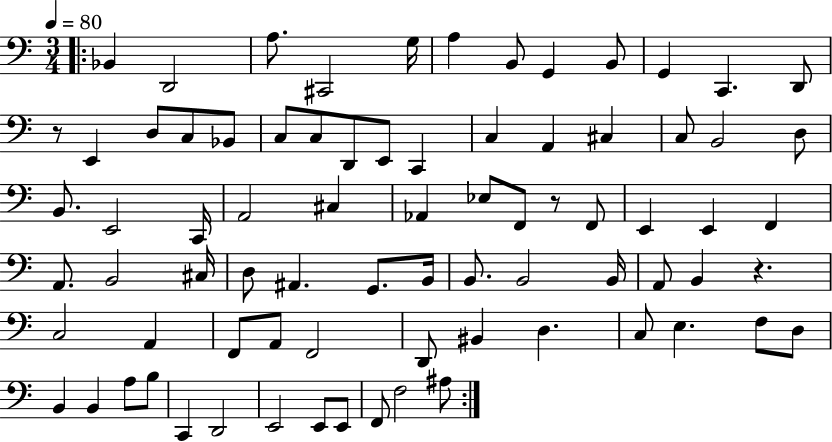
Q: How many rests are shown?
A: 3